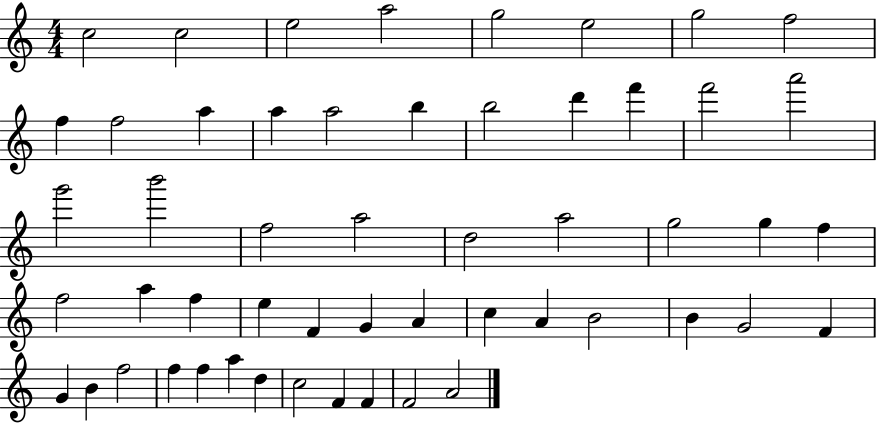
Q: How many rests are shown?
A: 0